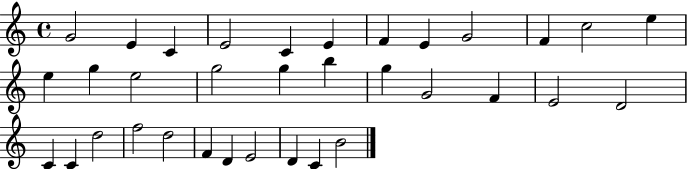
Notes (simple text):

G4/h E4/q C4/q E4/h C4/q E4/q F4/q E4/q G4/h F4/q C5/h E5/q E5/q G5/q E5/h G5/h G5/q B5/q G5/q G4/h F4/q E4/h D4/h C4/q C4/q D5/h F5/h D5/h F4/q D4/q E4/h D4/q C4/q B4/h